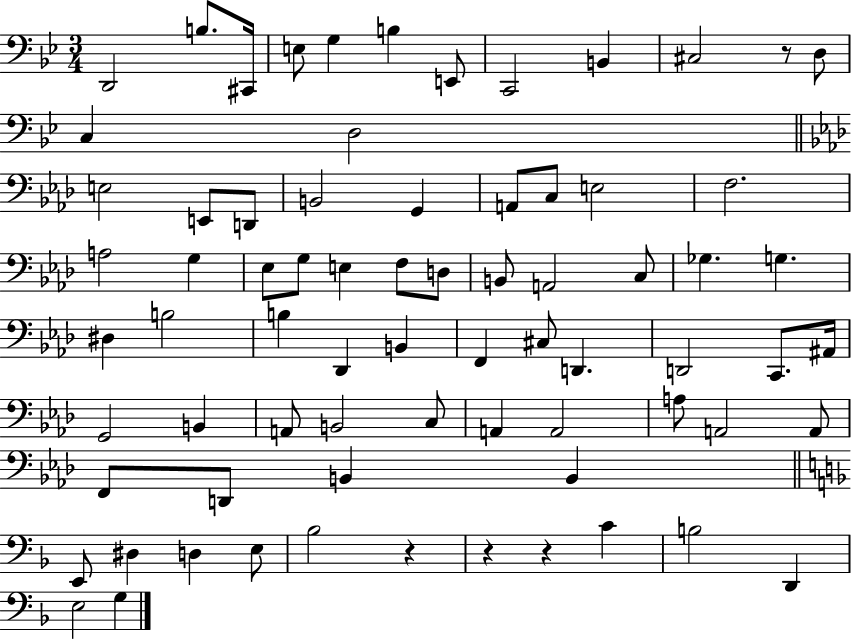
{
  \clef bass
  \numericTimeSignature
  \time 3/4
  \key bes \major
  d,2 b8. cis,16 | e8 g4 b4 e,8 | c,2 b,4 | cis2 r8 d8 | \break c4 d2 | \bar "||" \break \key aes \major e2 e,8 d,8 | b,2 g,4 | a,8 c8 e2 | f2. | \break a2 g4 | ees8 g8 e4 f8 d8 | b,8 a,2 c8 | ges4. g4. | \break dis4 b2 | b4 des,4 b,4 | f,4 cis8 d,4. | d,2 c,8. ais,16 | \break g,2 b,4 | a,8 b,2 c8 | a,4 a,2 | a8 a,2 a,8 | \break f,8 d,8 b,4 b,4 | \bar "||" \break \key f \major e,8 dis4 d4 e8 | bes2 r4 | r4 r4 c'4 | b2 d,4 | \break e2 g4 | \bar "|."
}